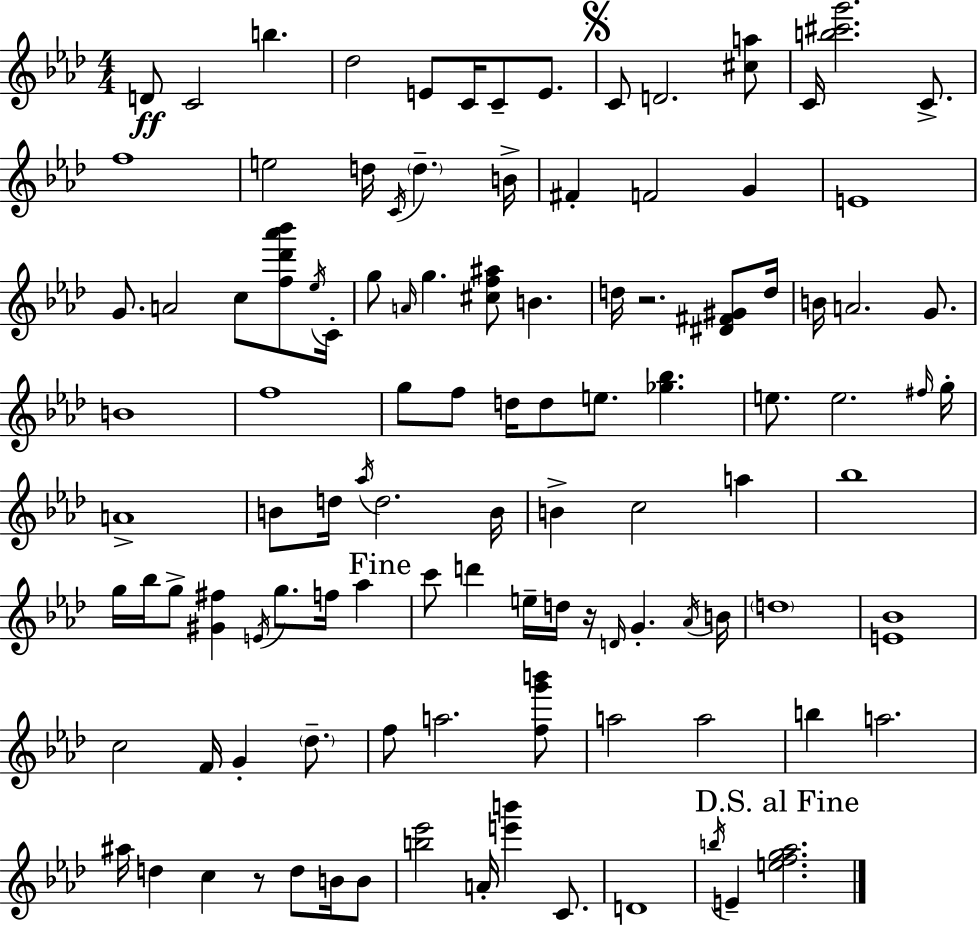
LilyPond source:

{
  \clef treble
  \numericTimeSignature
  \time 4/4
  \key aes \major
  d'8\ff c'2 b''4. | des''2 e'8 c'16 c'8-- e'8. | \mark \markup { \musicglyph "scripts.segno" } c'8 d'2. <cis'' a''>8 | c'16 <b'' cis''' g'''>2. c'8.-> | \break f''1 | e''2 d''16 \acciaccatura { c'16 } \parenthesize d''4.-- b'16-> | fis'4-. f'2 g'4 | e'1 | \break g'8. a'2 c''8 <f'' des''' aes''' bes'''>8 \acciaccatura { ees''16 } c'16-. | g''8 \grace { a'16 } g''4. <cis'' f'' ais''>8 b'4. | d''16 r2. <dis' fis' gis'>8 d''16 | b'16 a'2. g'8. | \break b'1 | f''1 | g''8 f''8 d''16 d''8 e''8. <ges'' bes''>4. | e''8. e''2. \grace { fis''16 } g''16-. | \break a'1-> | b'8 d''16 \acciaccatura { aes''16 } d''2. b'16 | b'4-> c''2 a''4 | bes''1 | \break g''16 bes''16 g''8-> <gis' fis''>4 \acciaccatura { e'16 } g''8. f''16 aes''4 | \once \override Score.RehearsalMark.break-visibility = #begin-of-line-invisible \once \override Score.RehearsalMark.self-alignment-X = #RIGHT \mark "Fine" c'''8 d'''4 e''16-- d''16 r16 \grace { d'16 } g'4.-. \acciaccatura { aes'16 } b'16 | \parenthesize d''1 | <e' bes'>1 | \break c''2 f'16 g'4-. \parenthesize des''8.-- | f''8 a''2. <f'' g''' b'''>8 | a''2 a''2 | b''4 a''2. | \break ais''16 d''4 c''4 r8 d''8 b'16 b'8 | <b'' ees'''>2 a'16-. <e''' b'''>4 c'8. | d'1 | \acciaccatura { b''16 } e'4-- <e'' f'' g'' aes''>2. | \break \once \override Score.RehearsalMark.break-visibility = #begin-of-line-invisible \once \override Score.RehearsalMark.self-alignment-X = #RIGHT \mark "D.S. al Fine" \bar "|."
}